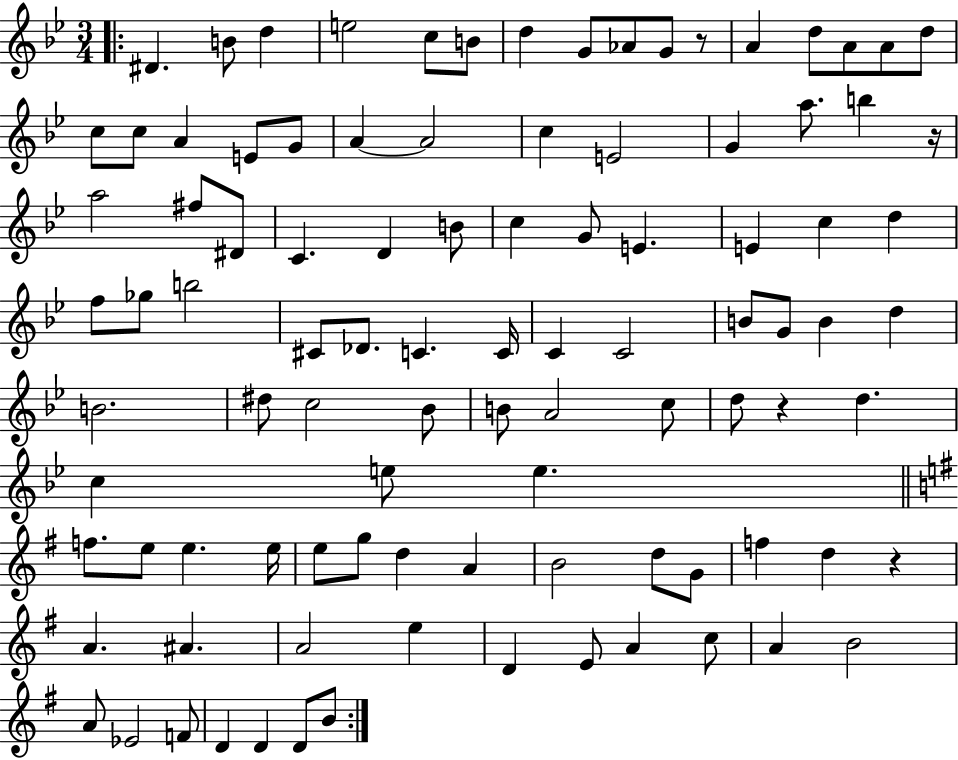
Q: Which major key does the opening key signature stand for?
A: Bb major